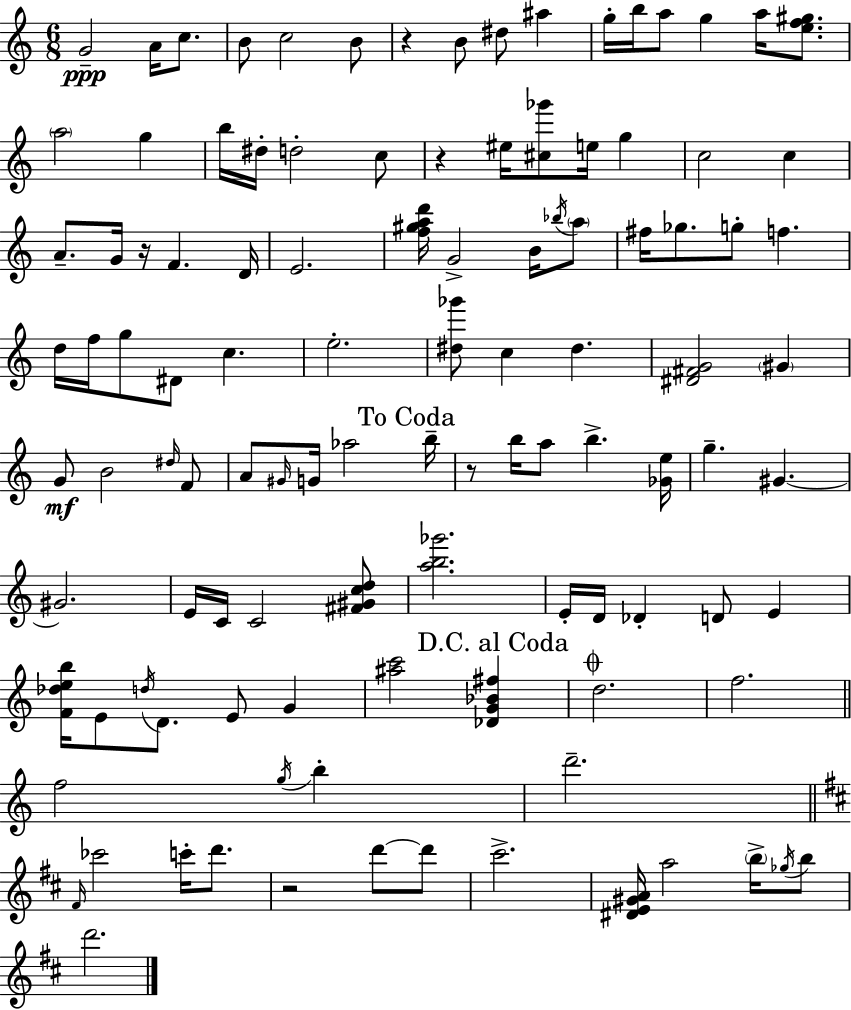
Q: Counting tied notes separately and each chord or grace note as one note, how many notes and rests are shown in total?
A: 110